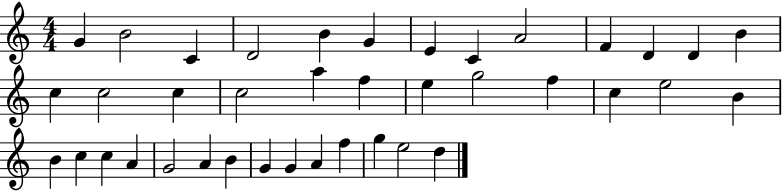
{
  \clef treble
  \numericTimeSignature
  \time 4/4
  \key c \major
  g'4 b'2 c'4 | d'2 b'4 g'4 | e'4 c'4 a'2 | f'4 d'4 d'4 b'4 | \break c''4 c''2 c''4 | c''2 a''4 f''4 | e''4 g''2 f''4 | c''4 e''2 b'4 | \break b'4 c''4 c''4 a'4 | g'2 a'4 b'4 | g'4 g'4 a'4 f''4 | g''4 e''2 d''4 | \break \bar "|."
}